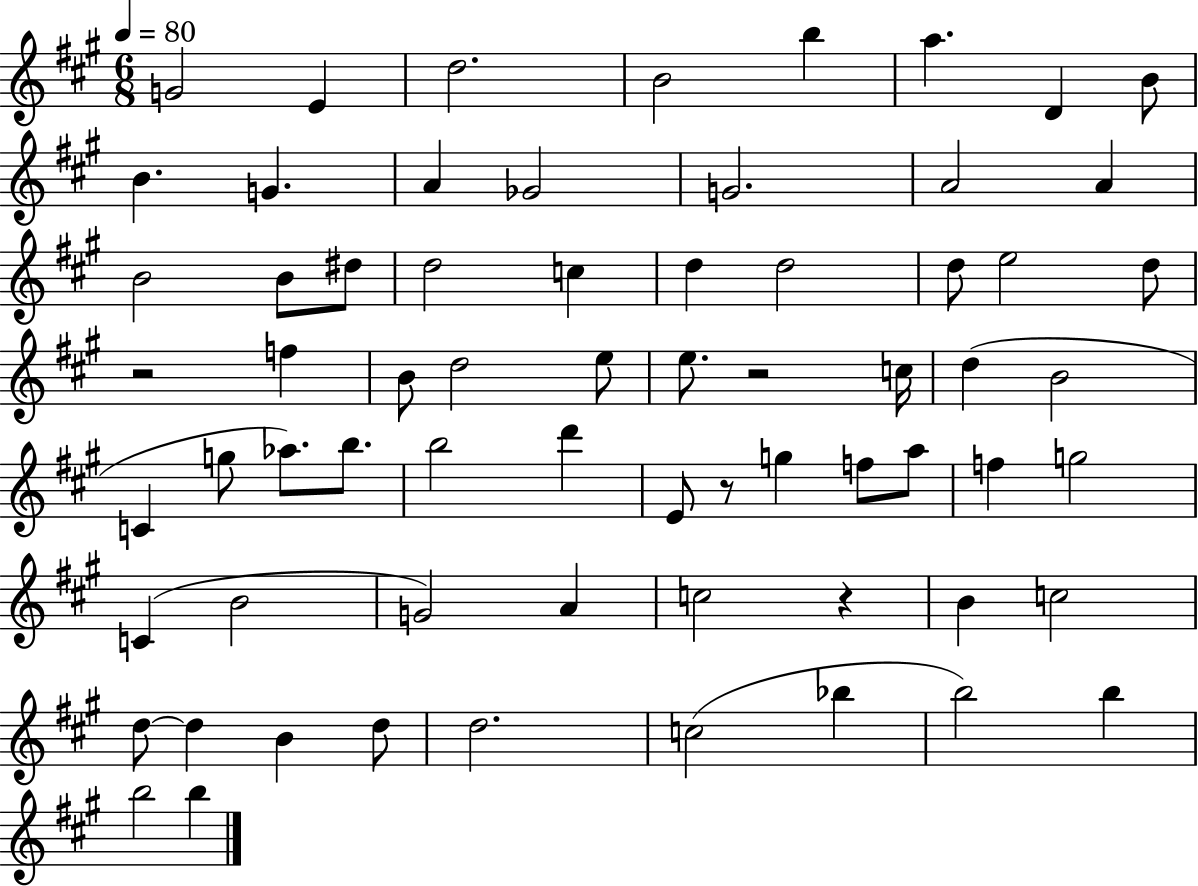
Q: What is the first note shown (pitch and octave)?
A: G4